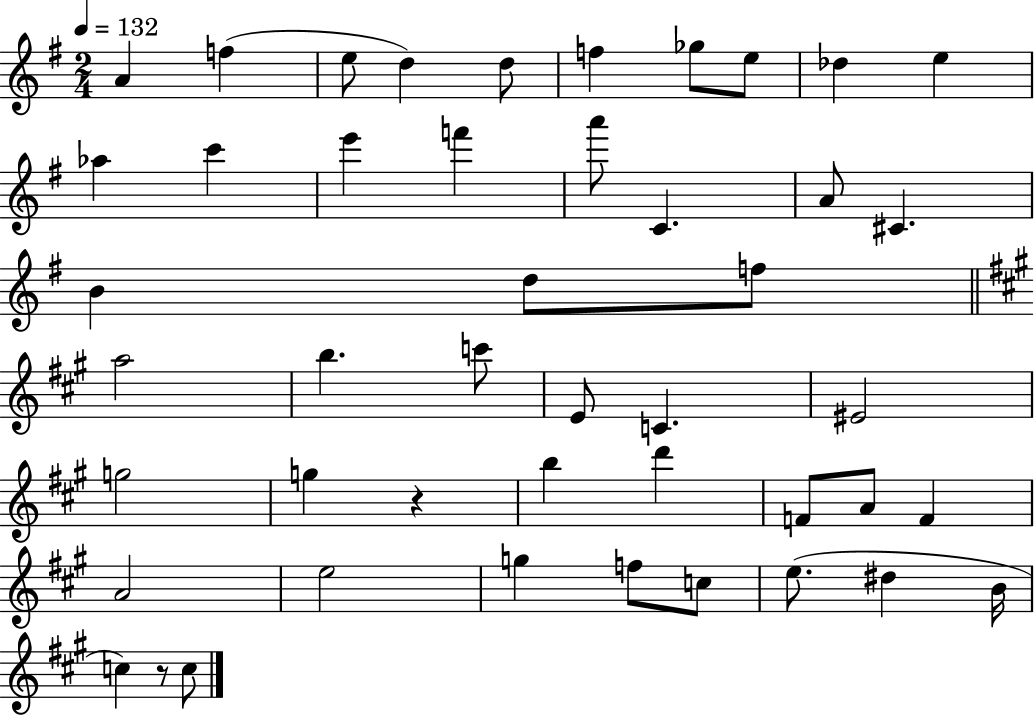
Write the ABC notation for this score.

X:1
T:
M:2/4
L:1/8
Q:1/4=132
K:G
A2 (=f2 | e d2) d | =f2 _g e | _d2 e2 |
_a2 c'2 | e'2 =f'2 | a' C3 | A ^C3 |
B2 d =f ||
K:A
a4 | b3 =c' | E =C3 | ^E4 |
=g4 | =g2 z2 | b2 d'2 | =F A =F2 |
A4 | e4 | =g2 =f =c | (e3/2 ^d2 B/2 |
=c2) z =c |]